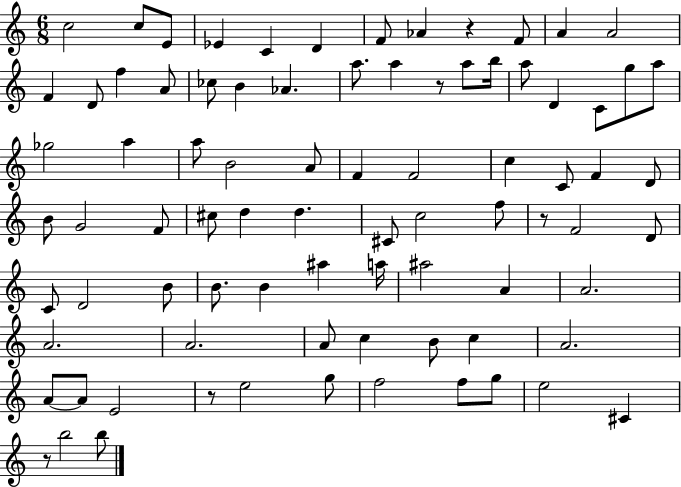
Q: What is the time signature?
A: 6/8